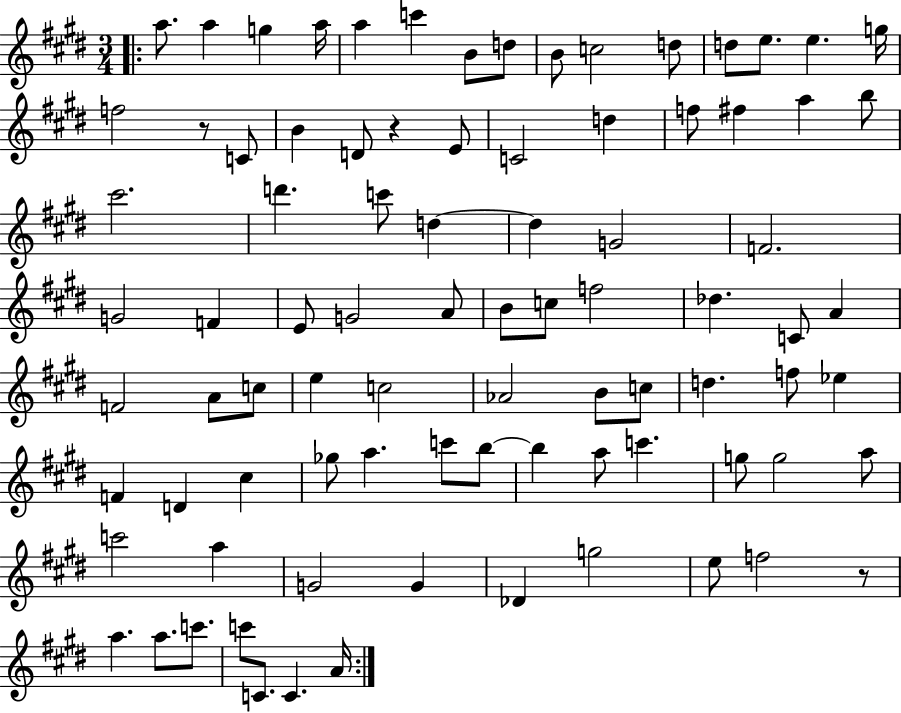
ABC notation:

X:1
T:
M:3/4
L:1/8
K:E
|: a3/2 a2 =g2 a/2 | a2 =c'2 B =d | B =c4 =d | =d e3/2 e3 =g/2 |
=f4 z =C | B2 =D z2 E | =C4 =d2 | =f ^f2 a2 b |
c'6 | =d'3 =c' =d2- | =d2 =G4 | =F6 |
=G4 =F2 | E =G4 A | B =c =f4 | _d3 =C A2 |
=F4 A =c | e2 =c4 | _A4 B =c | =d3 =f _e2 |
=F2 =D2 c2 | _g a3 =c' b- | b2 a =c'3 | =g =g4 a |
=c'4 a2 | =G4 =G2 | _D2 =g4 | e =f4 z |
a3 a3/2 =c'3/2 | =c' =C3/2 =C3 A/2 :|